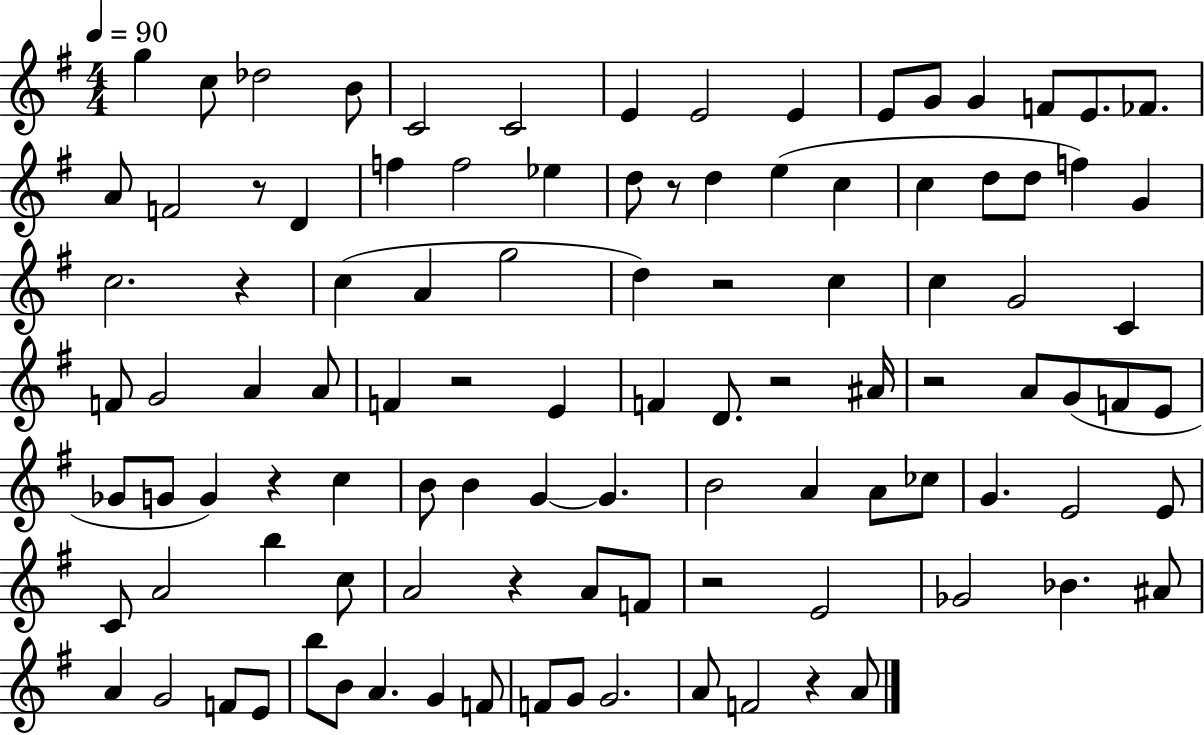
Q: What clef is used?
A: treble